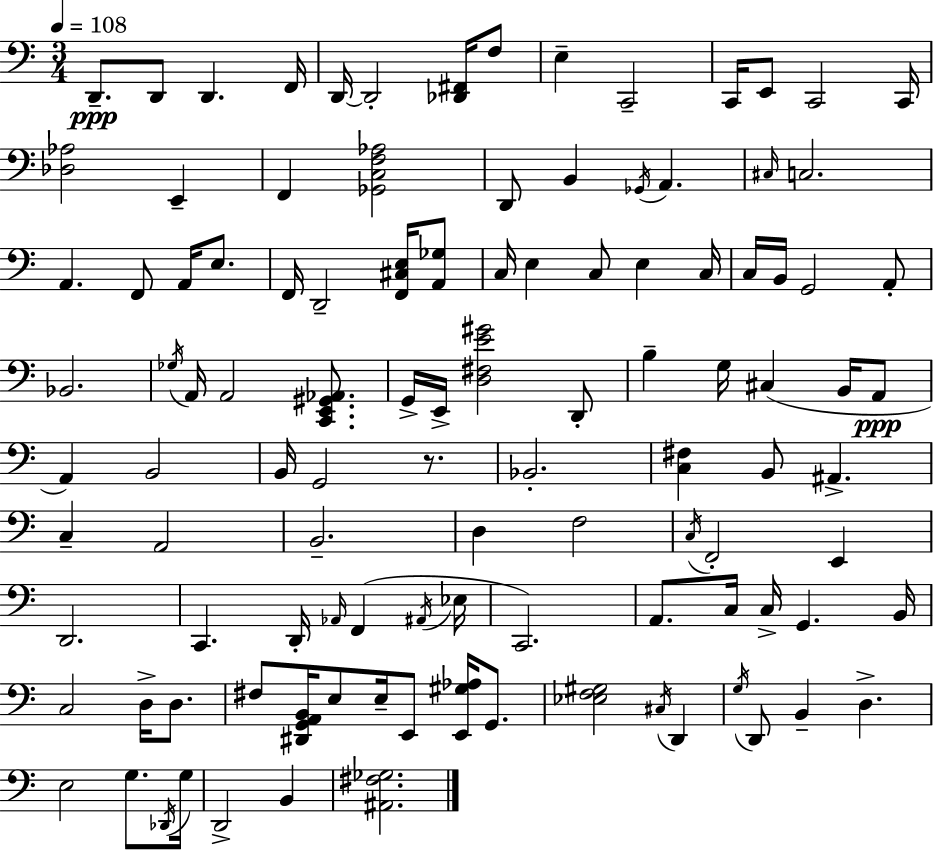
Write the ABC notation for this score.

X:1
T:
M:3/4
L:1/8
Q:1/4=108
K:C clef=bass
!ppp!!tenuto!D,,3/2 D,, D,,3 F,,/2 | D,,/2- .D,,4 [_D,,^F,,]/2 =F, | !tenuto!E,2 !tenuto!C,,4 | C,,/2 E,, C,,4 C,,/2 |
[_D,_A,]4 !tenuto!E,,2 | F,,2 [_G,,C,F,_A,]4 | D,, B,,2 {/_G,,/2} A,,3 | {^C,/2} =C,6 |
A,,3 F,, A,,/2 E,3/2 | F,,/2 !tenuto!D,,4 [F,,^C,E,]/2 [A,,_G,] | C,/2 E,2 C, E,2 C,/2 | C,/2 B,,/2 G,,4 .A,, |
_B,,6 | {/_G,/2} A,,/2 A,,4 [C,,E,,^G,,_A,,]3/2 | !accent!G,,/2 !accent!E,,/2 [D,^F,E^G]4 .D,, | !tenuto!B,2 G,/2 (^C,2 B,,/2 !ppp!A,, |
A,,2) B,,4 | B,,/2 G,,4 z3/2 | ._B,,6 | [C,^F,]2 B,, !accent!^A,,3 |
!tenuto!C,2 A,,4 | !tenuto!B,,6 | D,2 F,4 | {/C,/2} .F,,4 E,,2 |
D,,6 | C,,3 .D,,/2 {_A,,/2} (F,,2 {/^A,,/2} _E,/2 | C,,6) | A,,3/2 C,/2 !accent!C,/2 G,,3 B,,/2 |
C,4 !accent!D,/2 D,3/2 | ^F, [^D,,G,,A,,B,,]/2 E, !tenuto!E,/2 E,, [E,,^G,_A,]/2 =G,,3/2 | [_E,F,^G,]4 {/^C,/2} D,,2 | {/G,/2} D,, !tenuto!B,,2 !accent!D,3 |
E,4 G,3/2 {/_D,,/2} G,/2 | !accent!D,,4 B,,2 | [^A,,^F,_G,]6 |]